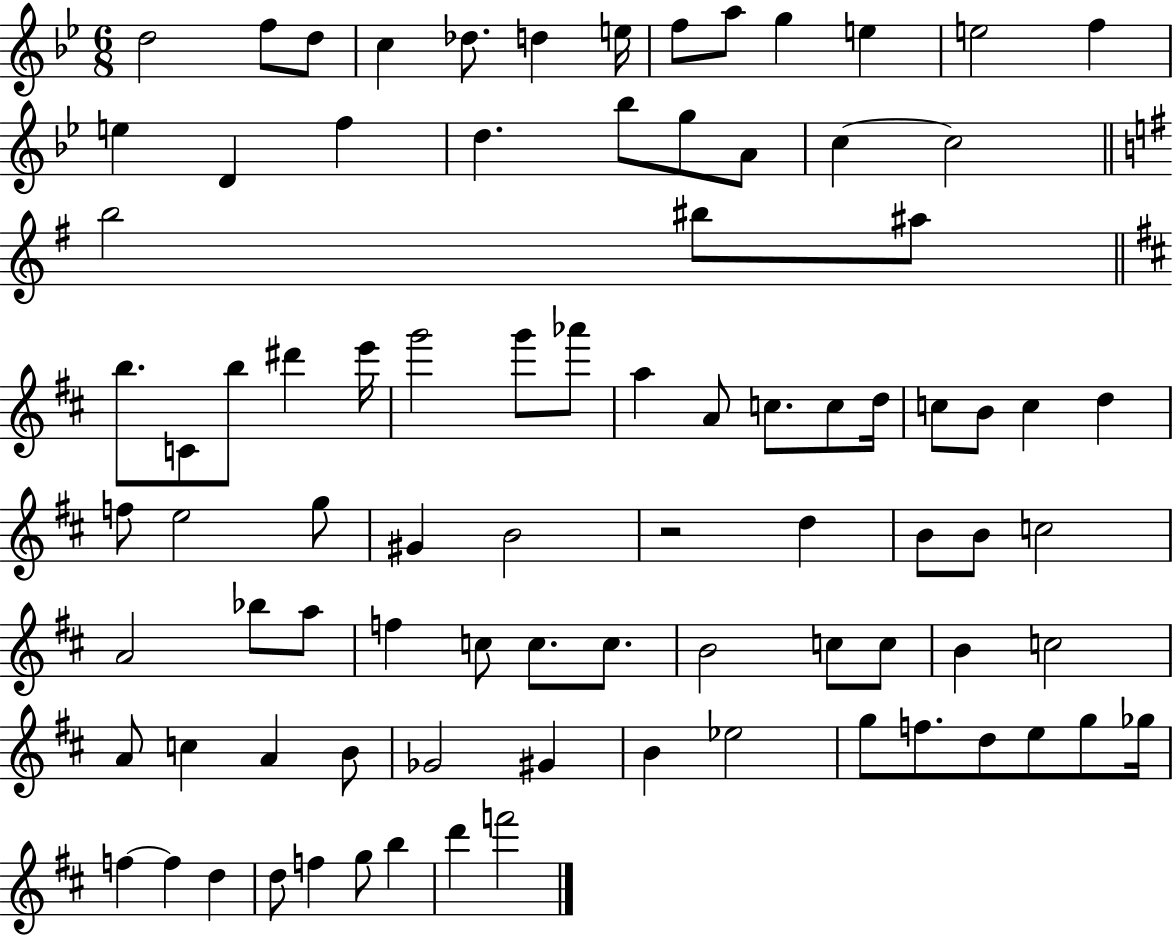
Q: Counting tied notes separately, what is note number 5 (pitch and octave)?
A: Db5